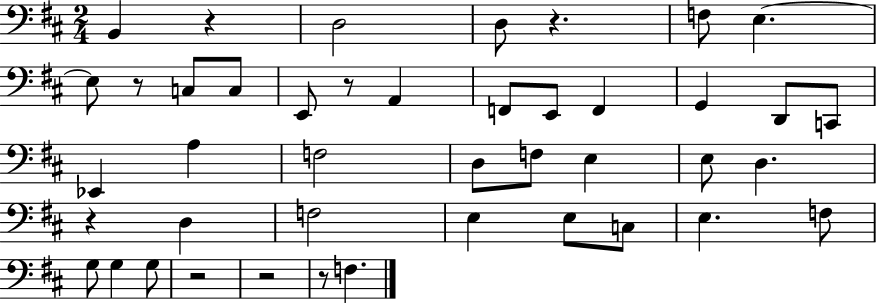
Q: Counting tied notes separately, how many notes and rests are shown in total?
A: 43